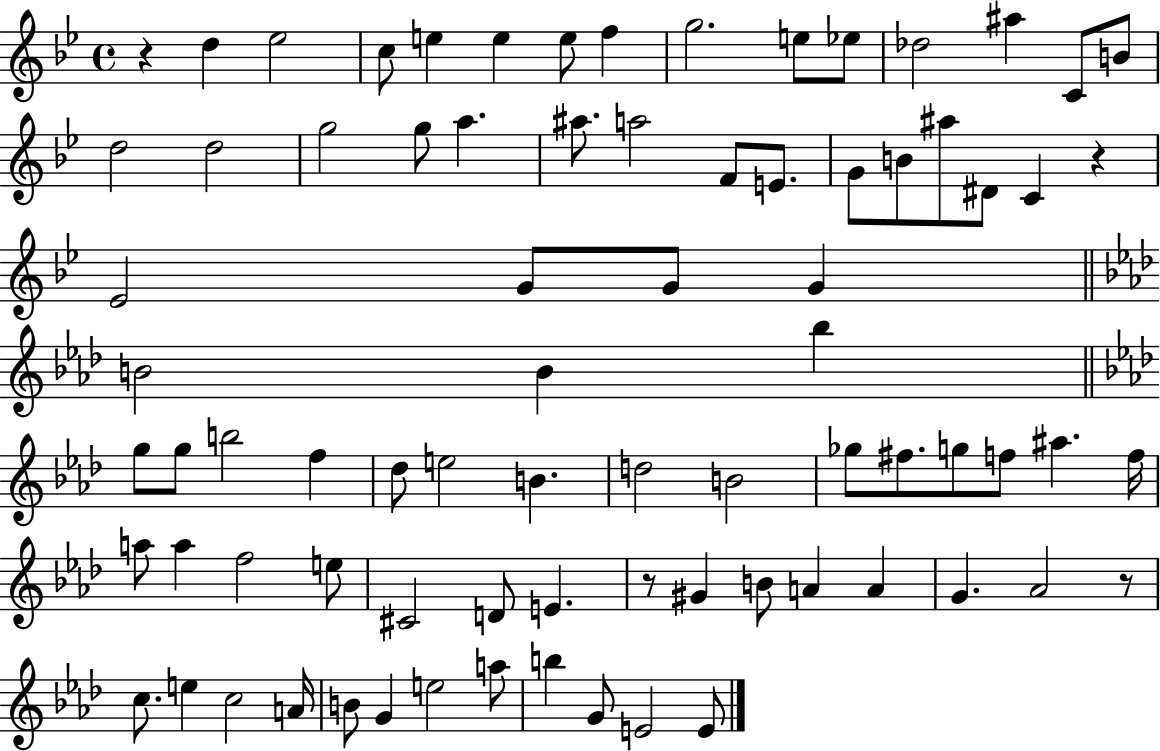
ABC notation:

X:1
T:
M:C
L:1/8
K:Bb
z2 d2 e4 | c =e2 =e2 =e f2 | g6 =e _e | _d4 ^a2 C =B |
d4 d4 | g4 g a3 | ^a3/2 =a4 F =E3/2 | G =B ^a ^D C2 z2 |
E4 G G G2 ||
K:Ab
=B4 =B2 _b2 ||
K:Fm
g g =b4 f2 | d =e4 =B3 | =d4 =B4 | _g ^f3/2 =g =f ^a3 =f/2 |
=a =a2 f4 =e | ^C4 =D =E3 | z ^G2 =B =A2 =A2 | G3 A4 z |
c3/2 =e2 c4 =A/2 | =B G2 =e4 =a | =b2 G =E4 =E |]